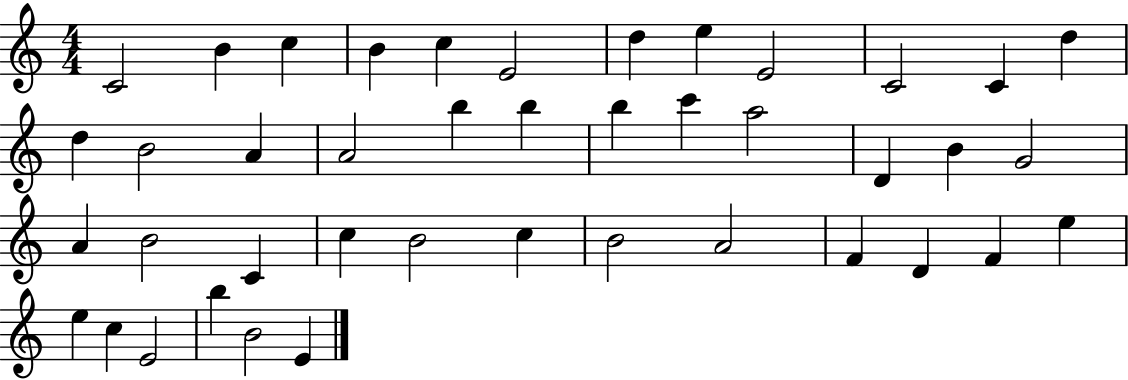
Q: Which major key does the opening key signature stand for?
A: C major